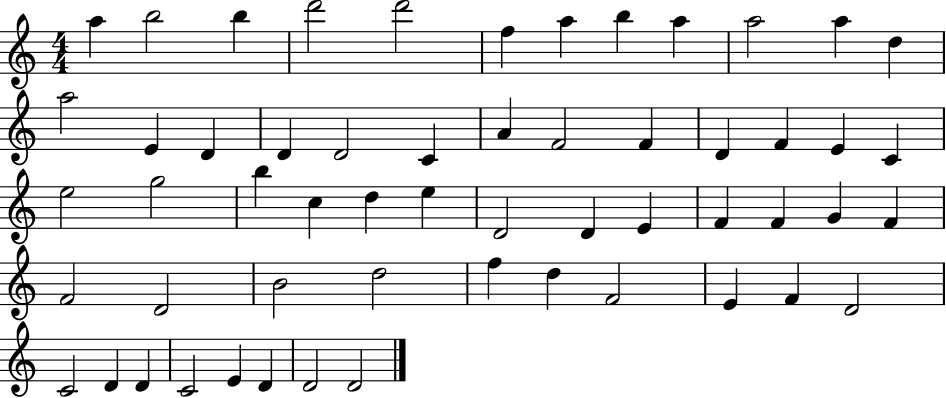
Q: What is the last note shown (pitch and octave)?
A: D4